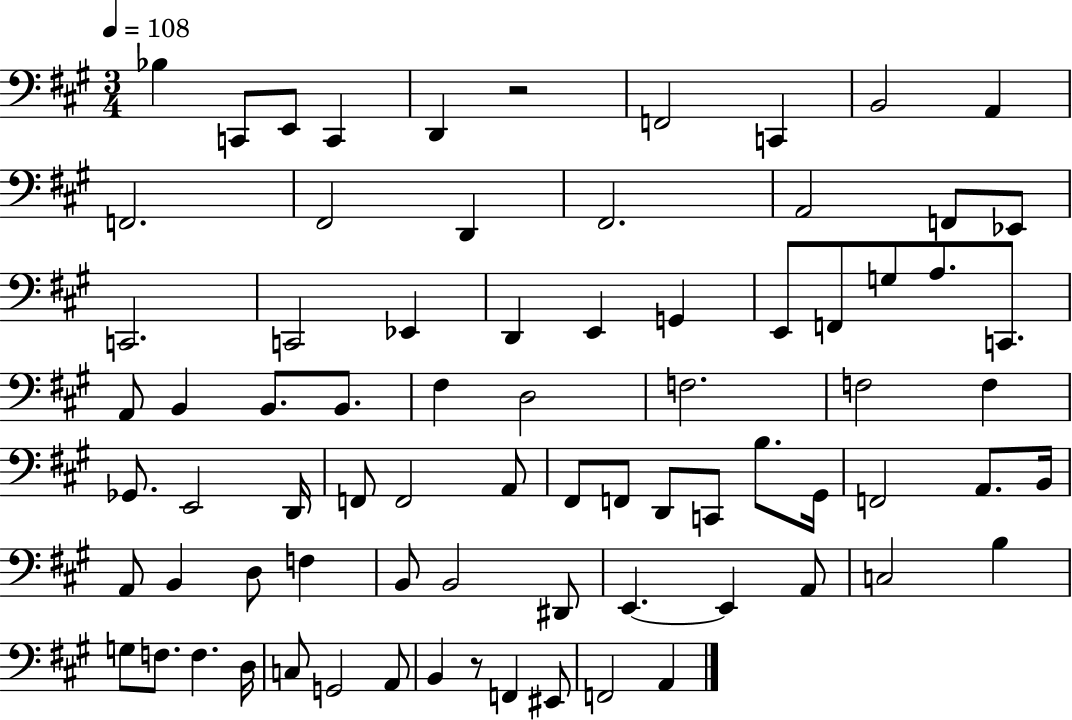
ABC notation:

X:1
T:
M:3/4
L:1/8
Q:1/4=108
K:A clef=bass
_B,2 =C,, E,, =C,,2 | D,,2 z4 | =F,,4 =C,,2 | B,,4 A,,2 |
=F,,6 | F,,4 D,,2 | F,,6 | A,,4 =F,, _E,, |
=C,,6 | =C,,4 _E,,2 | D,,2 E,,2 =G,,2 | E,, =F,, =G, A,3/2 =C,,3/2 |
A,, B,,2 B,,3/2 B,,3/2 | F,2 D,4 | =F,6 | =F,4 =F,2 |
_G,,3/2 E,,4 D,,/2 | =F,, =F,,4 A,, | F,, =F,, D,, =C,, B,3/2 G,,/2 | =F,,4 A,,3/2 B,,/2 |
A,, B,,2 D, =F,2 | B,, B,,4 ^D,, | E,,3- E,,2 A,, | =C,4 B,2 |
=G, =F,3/2 =F,3 D,/2 | =C, =G,,4 A,, | B,,2 z =F,,2 ^E,, | =F,,4 A,,2 |]